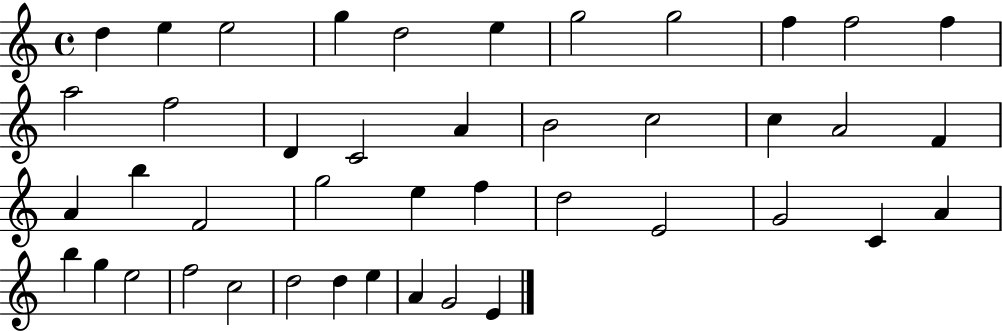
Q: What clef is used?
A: treble